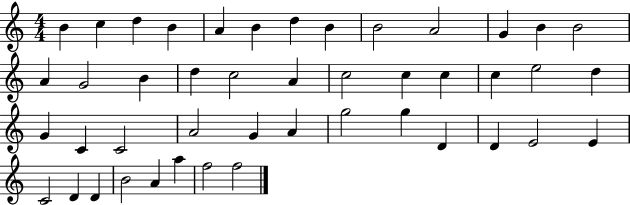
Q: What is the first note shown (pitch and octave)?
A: B4